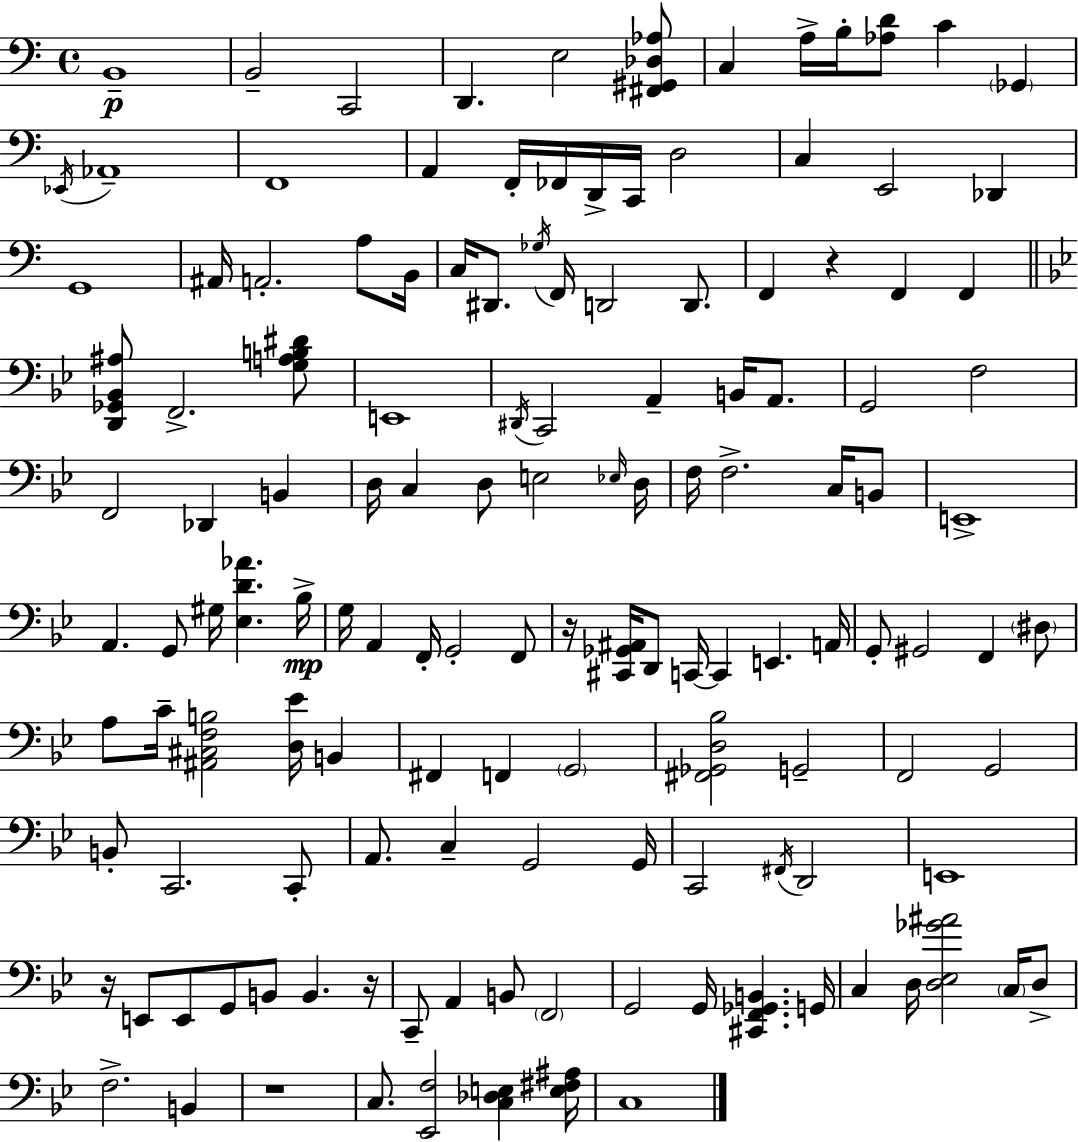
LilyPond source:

{
  \clef bass
  \time 4/4
  \defaultTimeSignature
  \key a \minor
  b,1--\p | b,2-- c,2 | d,4. e2 <fis, gis, des aes>8 | c4 a16-> b16-. <aes d'>8 c'4 \parenthesize ges,4 | \break \acciaccatura { ees,16 } aes,1-- | f,1 | a,4 f,16-. fes,16 d,16-> c,16 d2 | c4 e,2 des,4 | \break g,1 | ais,16 a,2.-. a8 b,16 | c16 dis,8. \acciaccatura { ges16 } f,16 d,2 d,8. | f,4 r4 f,4 f,4 | \break \bar "||" \break \key g \minor <d, ges, bes, ais>8 f,2.-> <g a b dis'>8 | e,1 | \acciaccatura { dis,16 } c,2 a,4-- b,16 a,8. | g,2 f2 | \break f,2 des,4 b,4 | d16 c4 d8 e2 \grace { ees16 } d16 | f16 f2.-> c16 b,8 | e,1-> | \break a,4. g,8 gis16 <ees d' aes'>4. bes16->\mp | g16 a,4 f,16-. g,2-. f,8 | r16 <cis, ges, ais,>16 d,8 c,16~ c,4 e,4. a,16 | g,8-. gis,2 f,4 \parenthesize dis8 | \break a8 c'16-- <ais, cis f b>2 <d ees'>16 b,4 | fis,4 f,4 \parenthesize g,2 | <fis, ges, d bes>2 g,2-- | f,2 g,2 | \break b,8-. c,2. c,8-. | a,8. c4-- g,2 g,16 | c,2 \acciaccatura { fis,16 } d,2 | e,1 | \break r16 e,8 e,8 g,8 b,8 b,4. r16 | c,8-- a,4 b,8 \parenthesize f,2 | g,2 g,16 <cis, f, ges, b,>4. g,16 | c4 d16 <d ees ges' ais'>2 \parenthesize c16 d8-> | \break f2.-> b,4 | r1 | c8. <ees, f>2 <c des e>4 <e fis ais>16 | c1 | \break \bar "|."
}